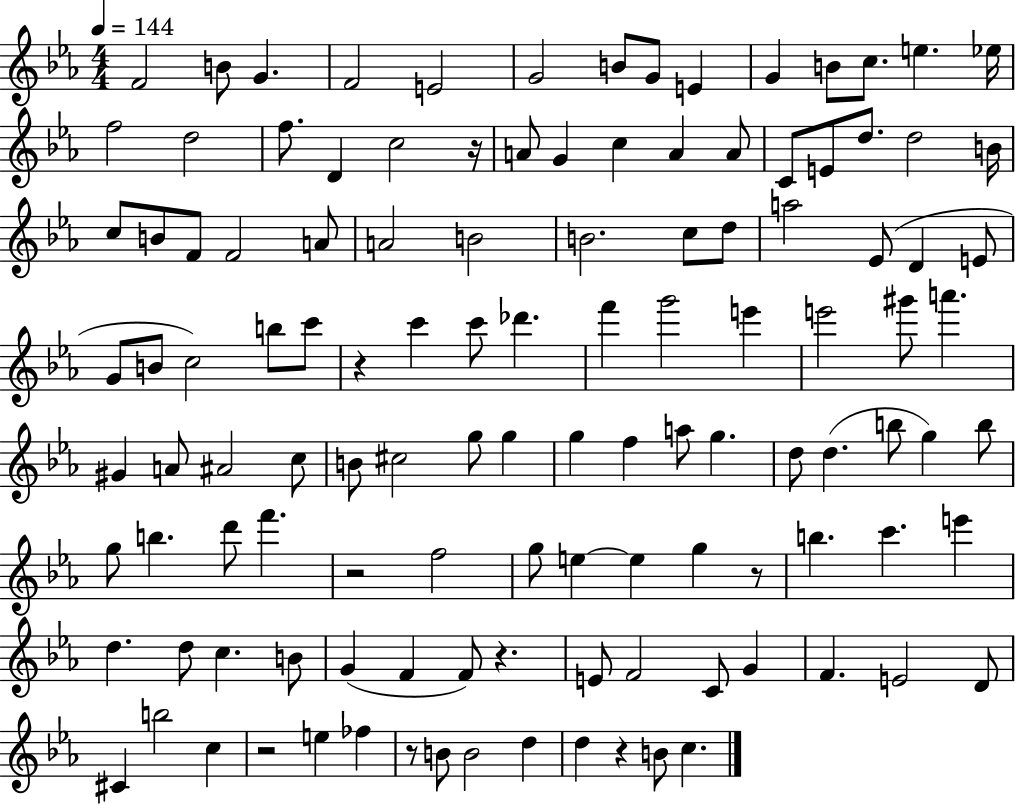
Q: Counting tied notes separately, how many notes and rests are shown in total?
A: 119